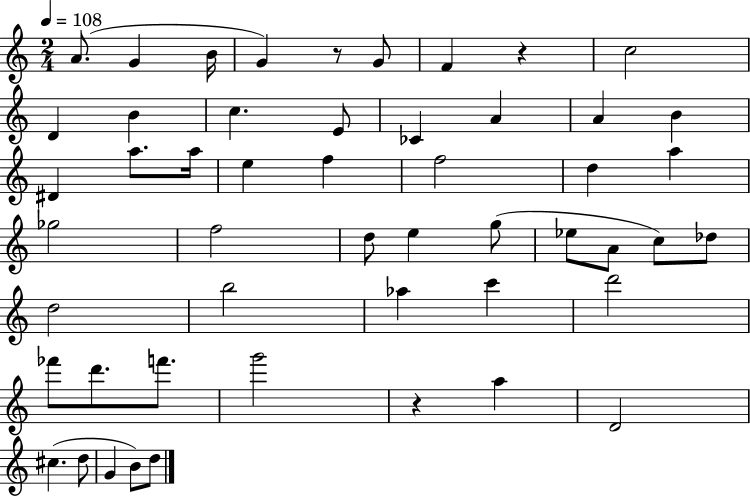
X:1
T:
M:2/4
L:1/8
Q:1/4=108
K:C
(A3/2 G2 B/2 | G2) z G | F2 z2 | c4 |
D2 B2 | c3 E | _C2 A2 | A2 B2 |
^D2 a3/2 a/2 | e2 f2 | f4 | d2 a2 |
_g4 | f4 | d e2 (g | _e A c) _d |
d4 | b4 | _a2 c'2 | d'4 |
_f' d'3/2 =f'3/2 | g'4 | z2 a2 | D4 |
(^c3 d | G2 B) d |]